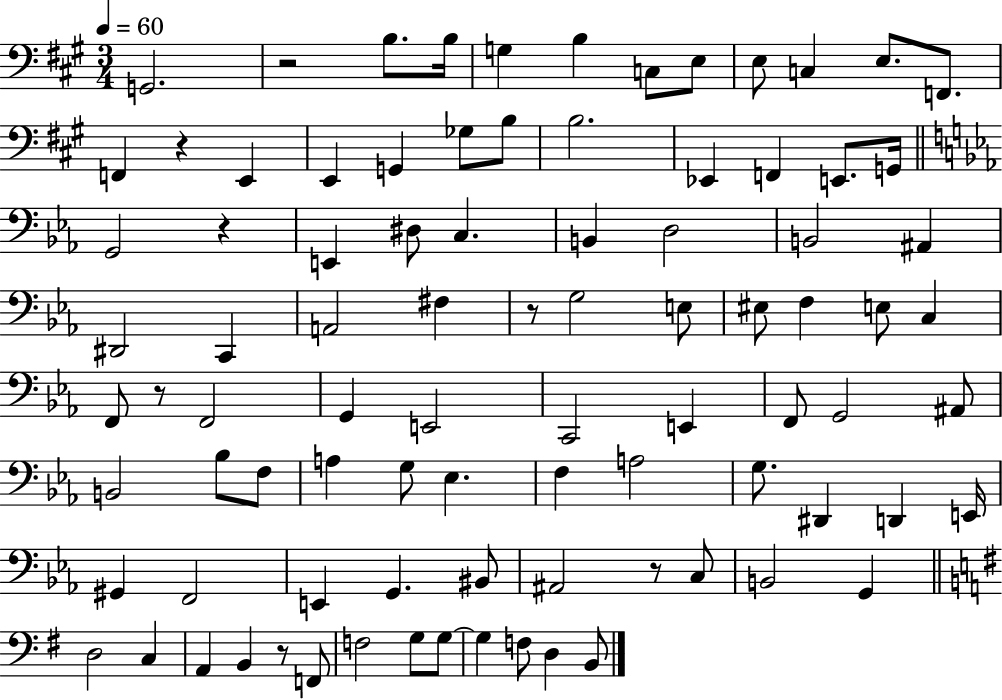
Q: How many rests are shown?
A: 7